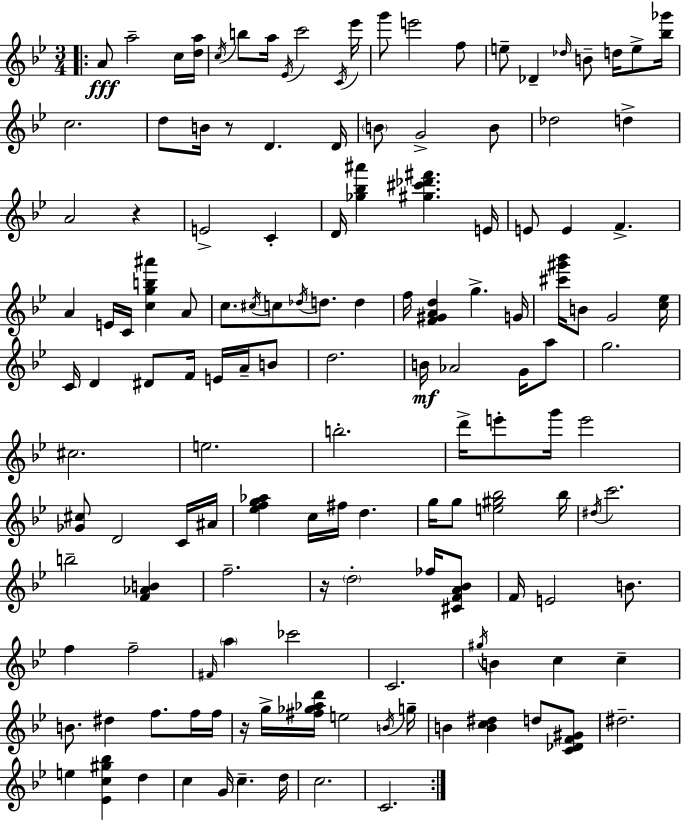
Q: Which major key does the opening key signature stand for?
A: Bb major